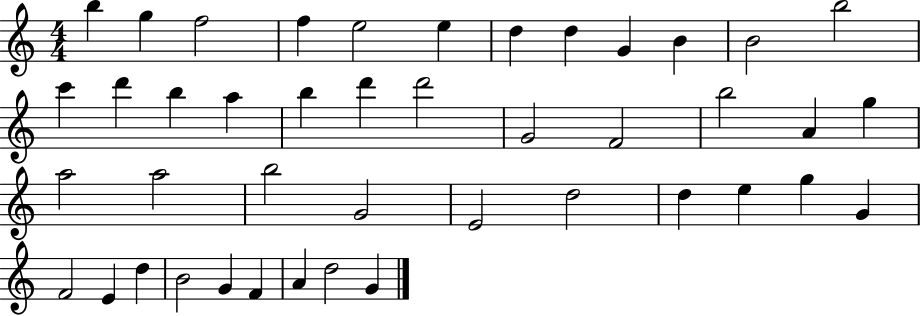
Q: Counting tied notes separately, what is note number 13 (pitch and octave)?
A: C6